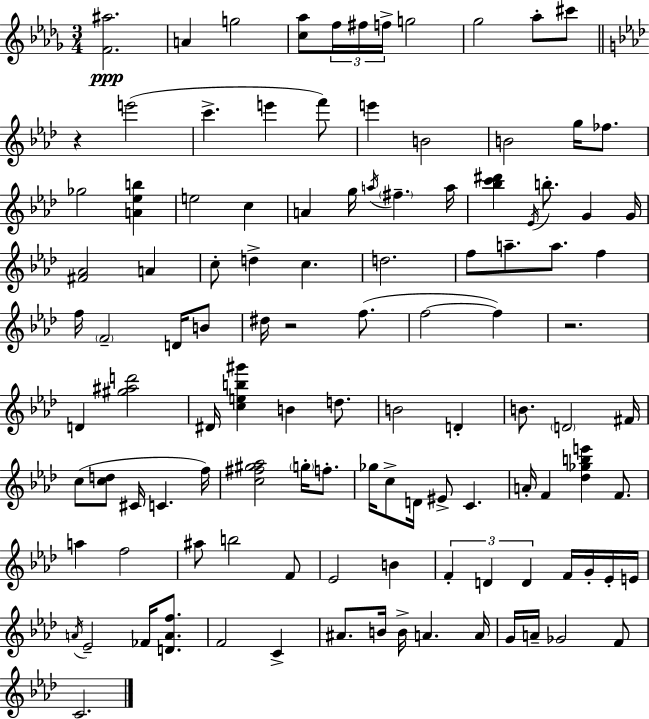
{
  \clef treble
  \numericTimeSignature
  \time 3/4
  \key bes \minor
  <f' ais''>2.\ppp | a'4 g''2 | <c'' aes''>8 \tuplet 3/2 { f''16 fis''16 f''16-> } g''2 | ges''2 aes''8-. cis'''8 | \break \bar "||" \break \key aes \major r4 e'''2( | c'''4.-> e'''4 f'''8) | e'''4 b'2 | b'2 g''16 fes''8. | \break ges''2 <a' ees'' b''>4 | e''2 c''4 | a'4 g''16 \acciaccatura { a''16 } \parenthesize fis''4.-- a''16 | <bes'' c''' dis'''>4 \acciaccatura { ees'16 } b''8.-. g'4 g'16 | \break <fis' aes'>2 a'4 | c''8-. d''4-> c''4. | d''2. | f''8 a''8.-- a''8. f''4 | \break f''16 \parenthesize f'2-- d'16 b'8 | dis''16 r2 f''8.( | f''2~ f''4) | r2. | \break d'4 <gis'' ais'' d'''>2 | dis'16 <c'' e'' b'' gis'''>4 b'4 d''8. | b'2 d'4-. | b'8. \parenthesize d'2 fis'16 | \break c''8( <c'' d''>8 cis'16 c'4. f''16) | <c'' fis'' gis'' aes''>2 \parenthesize g''16-. f''8.-. | ges''16 c''8-> d'16 eis'8-> c'4. | a'16-. f'4 <des'' ges'' b'' e'''>4 f'8. | \break a''4 f''2 | ais''8 b''2 f'8 | ees'2 b'4 | \tuplet 3/2 { f'4-. d'4 d'4 } f'16 g'16-. ees'16-. e'16 | \break \acciaccatura { a'16 } ees'2-- fes'16 <d' a' f''>8. | f'2 c'4-> | ais'8. b'16 b'16-> a'4. a'16 | g'16 a'16-- ges'2 f'8 | \break c'2. | \bar "|."
}